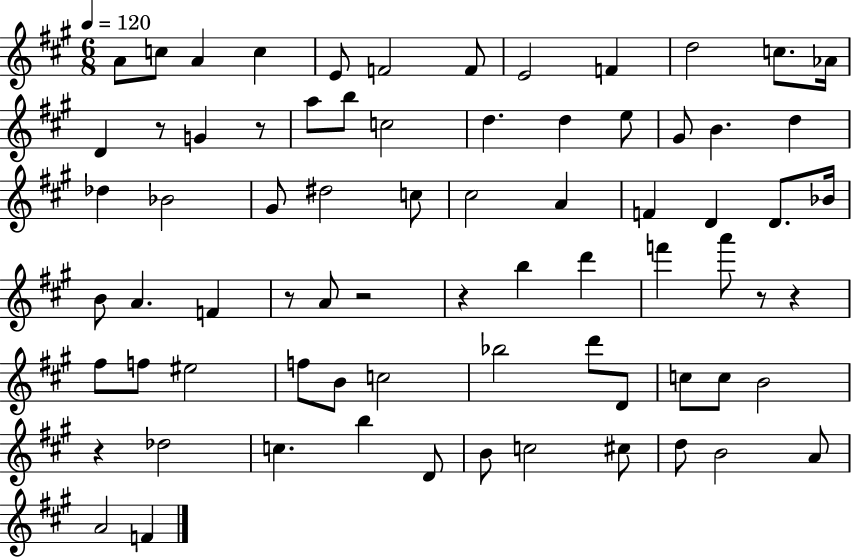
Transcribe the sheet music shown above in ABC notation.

X:1
T:
M:6/8
L:1/8
Q:1/4=120
K:A
A =c A2 =c2 | E =F4 =F | E4 =F2 | d4 =c3/2 _A/2 |
D2 z =G2 z | a b =c4 | d3 d2 e | G B3 d2 |
_d2 _B4 | G ^d4 =c | c4 A2 | =F2 D2 D3/2 _B/2 |
B A3 =F2 | z A z4 | z2 b2 d'2 | =f'2 a' z z2 |
f =f ^e4 | =f B =c4 | _b4 d' D | =c =c B4 |
z2 _d4 | =c3 b2 D | B =c4 ^c | d B4 A |
A4 =F2 |]